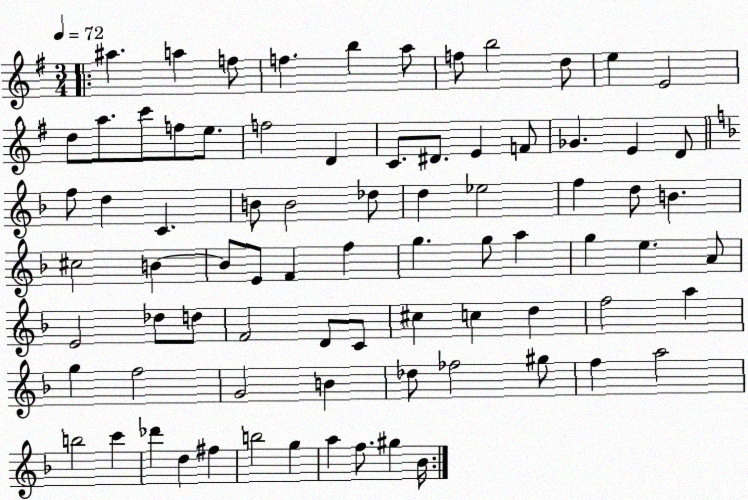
X:1
T:
M:3/4
L:1/8
Q:1/4=72
K:G
|: ^a3 =a2 =f | =f3 b2 a | =f b4 d | e2 E4 |
d a3/2 c' =f e3/2 | =f4 D2 | C3/2 ^D3/2 E2 =F | _G3 E2 D ||
K:Dm
f d2 C3 | =B =B4 _d | d2 _e4 | f2 d =B3 |
^c4 =B2- | =B E F2 f2 | g3 g a2 | g2 e3 A |
E4 _d =d | F4 D C | ^c2 =c2 d2 | f4 a2 |
g2 f4 | G4 =B2 | _d _f4 ^g | f2 a4 |
=b4 c'2 | _d'2 =d2 ^f2 | =b4 g2 | a2 f3/2 ^g2 B/2 :|